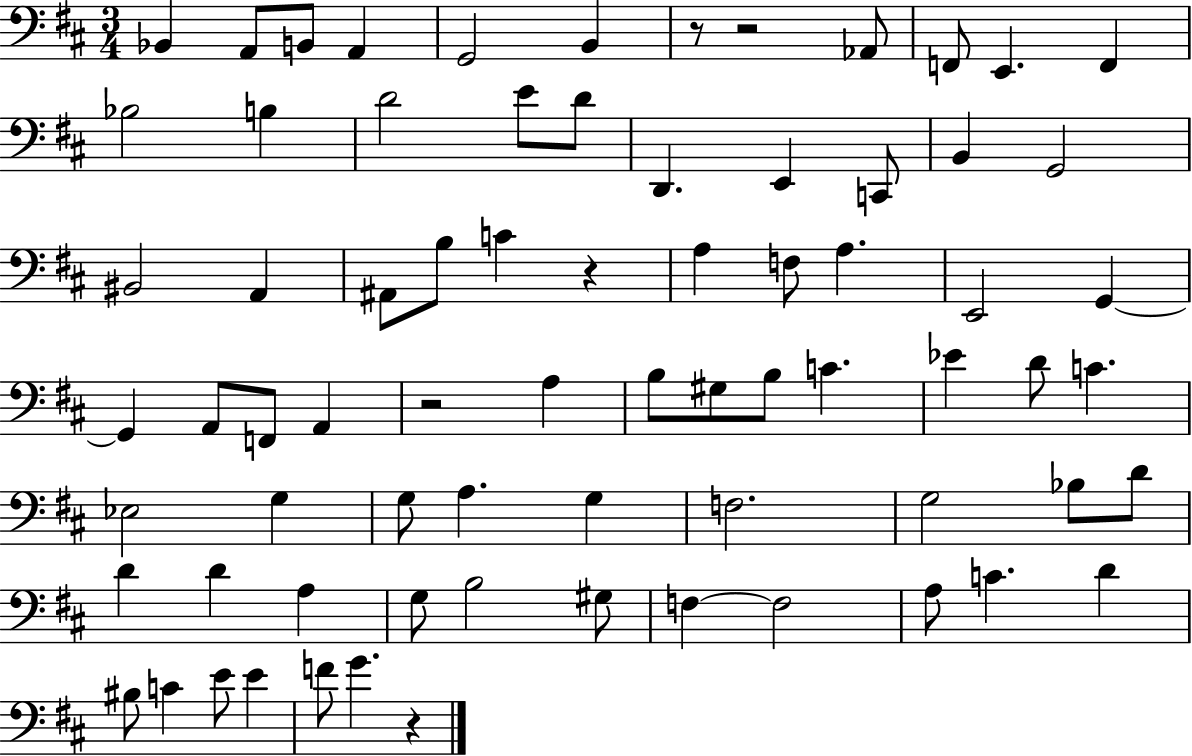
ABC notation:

X:1
T:
M:3/4
L:1/8
K:D clef=bass
_B,,2 A,, =B,, A,,2 | G,,4 B,,2 | z z4 _A,, | =F,, E,,3 =F,,2 |
_B,4 =B,2 | D4 E D | D,,3 E,,2 =C,, | B,,2 G,,4 |
^B,,4 A,,2 | ^A,, B, =C2 z2 | A,2 =F, A,3 | E,,4 G,,2- |
G,,2 A,, =F,, A,,2 | z4 A,2 | B, ^G, B, =C3 | _E2 D =C3 |
_E,4 G,2 | G, A,3 G,2 | =F,6 | G,4 _B, D |
D2 D2 A,2 | G, B,4 ^G, | =F,2- =F,4 | A, =C3 D2 |
^B, =C2 E E2 | =F G3 z2 |]